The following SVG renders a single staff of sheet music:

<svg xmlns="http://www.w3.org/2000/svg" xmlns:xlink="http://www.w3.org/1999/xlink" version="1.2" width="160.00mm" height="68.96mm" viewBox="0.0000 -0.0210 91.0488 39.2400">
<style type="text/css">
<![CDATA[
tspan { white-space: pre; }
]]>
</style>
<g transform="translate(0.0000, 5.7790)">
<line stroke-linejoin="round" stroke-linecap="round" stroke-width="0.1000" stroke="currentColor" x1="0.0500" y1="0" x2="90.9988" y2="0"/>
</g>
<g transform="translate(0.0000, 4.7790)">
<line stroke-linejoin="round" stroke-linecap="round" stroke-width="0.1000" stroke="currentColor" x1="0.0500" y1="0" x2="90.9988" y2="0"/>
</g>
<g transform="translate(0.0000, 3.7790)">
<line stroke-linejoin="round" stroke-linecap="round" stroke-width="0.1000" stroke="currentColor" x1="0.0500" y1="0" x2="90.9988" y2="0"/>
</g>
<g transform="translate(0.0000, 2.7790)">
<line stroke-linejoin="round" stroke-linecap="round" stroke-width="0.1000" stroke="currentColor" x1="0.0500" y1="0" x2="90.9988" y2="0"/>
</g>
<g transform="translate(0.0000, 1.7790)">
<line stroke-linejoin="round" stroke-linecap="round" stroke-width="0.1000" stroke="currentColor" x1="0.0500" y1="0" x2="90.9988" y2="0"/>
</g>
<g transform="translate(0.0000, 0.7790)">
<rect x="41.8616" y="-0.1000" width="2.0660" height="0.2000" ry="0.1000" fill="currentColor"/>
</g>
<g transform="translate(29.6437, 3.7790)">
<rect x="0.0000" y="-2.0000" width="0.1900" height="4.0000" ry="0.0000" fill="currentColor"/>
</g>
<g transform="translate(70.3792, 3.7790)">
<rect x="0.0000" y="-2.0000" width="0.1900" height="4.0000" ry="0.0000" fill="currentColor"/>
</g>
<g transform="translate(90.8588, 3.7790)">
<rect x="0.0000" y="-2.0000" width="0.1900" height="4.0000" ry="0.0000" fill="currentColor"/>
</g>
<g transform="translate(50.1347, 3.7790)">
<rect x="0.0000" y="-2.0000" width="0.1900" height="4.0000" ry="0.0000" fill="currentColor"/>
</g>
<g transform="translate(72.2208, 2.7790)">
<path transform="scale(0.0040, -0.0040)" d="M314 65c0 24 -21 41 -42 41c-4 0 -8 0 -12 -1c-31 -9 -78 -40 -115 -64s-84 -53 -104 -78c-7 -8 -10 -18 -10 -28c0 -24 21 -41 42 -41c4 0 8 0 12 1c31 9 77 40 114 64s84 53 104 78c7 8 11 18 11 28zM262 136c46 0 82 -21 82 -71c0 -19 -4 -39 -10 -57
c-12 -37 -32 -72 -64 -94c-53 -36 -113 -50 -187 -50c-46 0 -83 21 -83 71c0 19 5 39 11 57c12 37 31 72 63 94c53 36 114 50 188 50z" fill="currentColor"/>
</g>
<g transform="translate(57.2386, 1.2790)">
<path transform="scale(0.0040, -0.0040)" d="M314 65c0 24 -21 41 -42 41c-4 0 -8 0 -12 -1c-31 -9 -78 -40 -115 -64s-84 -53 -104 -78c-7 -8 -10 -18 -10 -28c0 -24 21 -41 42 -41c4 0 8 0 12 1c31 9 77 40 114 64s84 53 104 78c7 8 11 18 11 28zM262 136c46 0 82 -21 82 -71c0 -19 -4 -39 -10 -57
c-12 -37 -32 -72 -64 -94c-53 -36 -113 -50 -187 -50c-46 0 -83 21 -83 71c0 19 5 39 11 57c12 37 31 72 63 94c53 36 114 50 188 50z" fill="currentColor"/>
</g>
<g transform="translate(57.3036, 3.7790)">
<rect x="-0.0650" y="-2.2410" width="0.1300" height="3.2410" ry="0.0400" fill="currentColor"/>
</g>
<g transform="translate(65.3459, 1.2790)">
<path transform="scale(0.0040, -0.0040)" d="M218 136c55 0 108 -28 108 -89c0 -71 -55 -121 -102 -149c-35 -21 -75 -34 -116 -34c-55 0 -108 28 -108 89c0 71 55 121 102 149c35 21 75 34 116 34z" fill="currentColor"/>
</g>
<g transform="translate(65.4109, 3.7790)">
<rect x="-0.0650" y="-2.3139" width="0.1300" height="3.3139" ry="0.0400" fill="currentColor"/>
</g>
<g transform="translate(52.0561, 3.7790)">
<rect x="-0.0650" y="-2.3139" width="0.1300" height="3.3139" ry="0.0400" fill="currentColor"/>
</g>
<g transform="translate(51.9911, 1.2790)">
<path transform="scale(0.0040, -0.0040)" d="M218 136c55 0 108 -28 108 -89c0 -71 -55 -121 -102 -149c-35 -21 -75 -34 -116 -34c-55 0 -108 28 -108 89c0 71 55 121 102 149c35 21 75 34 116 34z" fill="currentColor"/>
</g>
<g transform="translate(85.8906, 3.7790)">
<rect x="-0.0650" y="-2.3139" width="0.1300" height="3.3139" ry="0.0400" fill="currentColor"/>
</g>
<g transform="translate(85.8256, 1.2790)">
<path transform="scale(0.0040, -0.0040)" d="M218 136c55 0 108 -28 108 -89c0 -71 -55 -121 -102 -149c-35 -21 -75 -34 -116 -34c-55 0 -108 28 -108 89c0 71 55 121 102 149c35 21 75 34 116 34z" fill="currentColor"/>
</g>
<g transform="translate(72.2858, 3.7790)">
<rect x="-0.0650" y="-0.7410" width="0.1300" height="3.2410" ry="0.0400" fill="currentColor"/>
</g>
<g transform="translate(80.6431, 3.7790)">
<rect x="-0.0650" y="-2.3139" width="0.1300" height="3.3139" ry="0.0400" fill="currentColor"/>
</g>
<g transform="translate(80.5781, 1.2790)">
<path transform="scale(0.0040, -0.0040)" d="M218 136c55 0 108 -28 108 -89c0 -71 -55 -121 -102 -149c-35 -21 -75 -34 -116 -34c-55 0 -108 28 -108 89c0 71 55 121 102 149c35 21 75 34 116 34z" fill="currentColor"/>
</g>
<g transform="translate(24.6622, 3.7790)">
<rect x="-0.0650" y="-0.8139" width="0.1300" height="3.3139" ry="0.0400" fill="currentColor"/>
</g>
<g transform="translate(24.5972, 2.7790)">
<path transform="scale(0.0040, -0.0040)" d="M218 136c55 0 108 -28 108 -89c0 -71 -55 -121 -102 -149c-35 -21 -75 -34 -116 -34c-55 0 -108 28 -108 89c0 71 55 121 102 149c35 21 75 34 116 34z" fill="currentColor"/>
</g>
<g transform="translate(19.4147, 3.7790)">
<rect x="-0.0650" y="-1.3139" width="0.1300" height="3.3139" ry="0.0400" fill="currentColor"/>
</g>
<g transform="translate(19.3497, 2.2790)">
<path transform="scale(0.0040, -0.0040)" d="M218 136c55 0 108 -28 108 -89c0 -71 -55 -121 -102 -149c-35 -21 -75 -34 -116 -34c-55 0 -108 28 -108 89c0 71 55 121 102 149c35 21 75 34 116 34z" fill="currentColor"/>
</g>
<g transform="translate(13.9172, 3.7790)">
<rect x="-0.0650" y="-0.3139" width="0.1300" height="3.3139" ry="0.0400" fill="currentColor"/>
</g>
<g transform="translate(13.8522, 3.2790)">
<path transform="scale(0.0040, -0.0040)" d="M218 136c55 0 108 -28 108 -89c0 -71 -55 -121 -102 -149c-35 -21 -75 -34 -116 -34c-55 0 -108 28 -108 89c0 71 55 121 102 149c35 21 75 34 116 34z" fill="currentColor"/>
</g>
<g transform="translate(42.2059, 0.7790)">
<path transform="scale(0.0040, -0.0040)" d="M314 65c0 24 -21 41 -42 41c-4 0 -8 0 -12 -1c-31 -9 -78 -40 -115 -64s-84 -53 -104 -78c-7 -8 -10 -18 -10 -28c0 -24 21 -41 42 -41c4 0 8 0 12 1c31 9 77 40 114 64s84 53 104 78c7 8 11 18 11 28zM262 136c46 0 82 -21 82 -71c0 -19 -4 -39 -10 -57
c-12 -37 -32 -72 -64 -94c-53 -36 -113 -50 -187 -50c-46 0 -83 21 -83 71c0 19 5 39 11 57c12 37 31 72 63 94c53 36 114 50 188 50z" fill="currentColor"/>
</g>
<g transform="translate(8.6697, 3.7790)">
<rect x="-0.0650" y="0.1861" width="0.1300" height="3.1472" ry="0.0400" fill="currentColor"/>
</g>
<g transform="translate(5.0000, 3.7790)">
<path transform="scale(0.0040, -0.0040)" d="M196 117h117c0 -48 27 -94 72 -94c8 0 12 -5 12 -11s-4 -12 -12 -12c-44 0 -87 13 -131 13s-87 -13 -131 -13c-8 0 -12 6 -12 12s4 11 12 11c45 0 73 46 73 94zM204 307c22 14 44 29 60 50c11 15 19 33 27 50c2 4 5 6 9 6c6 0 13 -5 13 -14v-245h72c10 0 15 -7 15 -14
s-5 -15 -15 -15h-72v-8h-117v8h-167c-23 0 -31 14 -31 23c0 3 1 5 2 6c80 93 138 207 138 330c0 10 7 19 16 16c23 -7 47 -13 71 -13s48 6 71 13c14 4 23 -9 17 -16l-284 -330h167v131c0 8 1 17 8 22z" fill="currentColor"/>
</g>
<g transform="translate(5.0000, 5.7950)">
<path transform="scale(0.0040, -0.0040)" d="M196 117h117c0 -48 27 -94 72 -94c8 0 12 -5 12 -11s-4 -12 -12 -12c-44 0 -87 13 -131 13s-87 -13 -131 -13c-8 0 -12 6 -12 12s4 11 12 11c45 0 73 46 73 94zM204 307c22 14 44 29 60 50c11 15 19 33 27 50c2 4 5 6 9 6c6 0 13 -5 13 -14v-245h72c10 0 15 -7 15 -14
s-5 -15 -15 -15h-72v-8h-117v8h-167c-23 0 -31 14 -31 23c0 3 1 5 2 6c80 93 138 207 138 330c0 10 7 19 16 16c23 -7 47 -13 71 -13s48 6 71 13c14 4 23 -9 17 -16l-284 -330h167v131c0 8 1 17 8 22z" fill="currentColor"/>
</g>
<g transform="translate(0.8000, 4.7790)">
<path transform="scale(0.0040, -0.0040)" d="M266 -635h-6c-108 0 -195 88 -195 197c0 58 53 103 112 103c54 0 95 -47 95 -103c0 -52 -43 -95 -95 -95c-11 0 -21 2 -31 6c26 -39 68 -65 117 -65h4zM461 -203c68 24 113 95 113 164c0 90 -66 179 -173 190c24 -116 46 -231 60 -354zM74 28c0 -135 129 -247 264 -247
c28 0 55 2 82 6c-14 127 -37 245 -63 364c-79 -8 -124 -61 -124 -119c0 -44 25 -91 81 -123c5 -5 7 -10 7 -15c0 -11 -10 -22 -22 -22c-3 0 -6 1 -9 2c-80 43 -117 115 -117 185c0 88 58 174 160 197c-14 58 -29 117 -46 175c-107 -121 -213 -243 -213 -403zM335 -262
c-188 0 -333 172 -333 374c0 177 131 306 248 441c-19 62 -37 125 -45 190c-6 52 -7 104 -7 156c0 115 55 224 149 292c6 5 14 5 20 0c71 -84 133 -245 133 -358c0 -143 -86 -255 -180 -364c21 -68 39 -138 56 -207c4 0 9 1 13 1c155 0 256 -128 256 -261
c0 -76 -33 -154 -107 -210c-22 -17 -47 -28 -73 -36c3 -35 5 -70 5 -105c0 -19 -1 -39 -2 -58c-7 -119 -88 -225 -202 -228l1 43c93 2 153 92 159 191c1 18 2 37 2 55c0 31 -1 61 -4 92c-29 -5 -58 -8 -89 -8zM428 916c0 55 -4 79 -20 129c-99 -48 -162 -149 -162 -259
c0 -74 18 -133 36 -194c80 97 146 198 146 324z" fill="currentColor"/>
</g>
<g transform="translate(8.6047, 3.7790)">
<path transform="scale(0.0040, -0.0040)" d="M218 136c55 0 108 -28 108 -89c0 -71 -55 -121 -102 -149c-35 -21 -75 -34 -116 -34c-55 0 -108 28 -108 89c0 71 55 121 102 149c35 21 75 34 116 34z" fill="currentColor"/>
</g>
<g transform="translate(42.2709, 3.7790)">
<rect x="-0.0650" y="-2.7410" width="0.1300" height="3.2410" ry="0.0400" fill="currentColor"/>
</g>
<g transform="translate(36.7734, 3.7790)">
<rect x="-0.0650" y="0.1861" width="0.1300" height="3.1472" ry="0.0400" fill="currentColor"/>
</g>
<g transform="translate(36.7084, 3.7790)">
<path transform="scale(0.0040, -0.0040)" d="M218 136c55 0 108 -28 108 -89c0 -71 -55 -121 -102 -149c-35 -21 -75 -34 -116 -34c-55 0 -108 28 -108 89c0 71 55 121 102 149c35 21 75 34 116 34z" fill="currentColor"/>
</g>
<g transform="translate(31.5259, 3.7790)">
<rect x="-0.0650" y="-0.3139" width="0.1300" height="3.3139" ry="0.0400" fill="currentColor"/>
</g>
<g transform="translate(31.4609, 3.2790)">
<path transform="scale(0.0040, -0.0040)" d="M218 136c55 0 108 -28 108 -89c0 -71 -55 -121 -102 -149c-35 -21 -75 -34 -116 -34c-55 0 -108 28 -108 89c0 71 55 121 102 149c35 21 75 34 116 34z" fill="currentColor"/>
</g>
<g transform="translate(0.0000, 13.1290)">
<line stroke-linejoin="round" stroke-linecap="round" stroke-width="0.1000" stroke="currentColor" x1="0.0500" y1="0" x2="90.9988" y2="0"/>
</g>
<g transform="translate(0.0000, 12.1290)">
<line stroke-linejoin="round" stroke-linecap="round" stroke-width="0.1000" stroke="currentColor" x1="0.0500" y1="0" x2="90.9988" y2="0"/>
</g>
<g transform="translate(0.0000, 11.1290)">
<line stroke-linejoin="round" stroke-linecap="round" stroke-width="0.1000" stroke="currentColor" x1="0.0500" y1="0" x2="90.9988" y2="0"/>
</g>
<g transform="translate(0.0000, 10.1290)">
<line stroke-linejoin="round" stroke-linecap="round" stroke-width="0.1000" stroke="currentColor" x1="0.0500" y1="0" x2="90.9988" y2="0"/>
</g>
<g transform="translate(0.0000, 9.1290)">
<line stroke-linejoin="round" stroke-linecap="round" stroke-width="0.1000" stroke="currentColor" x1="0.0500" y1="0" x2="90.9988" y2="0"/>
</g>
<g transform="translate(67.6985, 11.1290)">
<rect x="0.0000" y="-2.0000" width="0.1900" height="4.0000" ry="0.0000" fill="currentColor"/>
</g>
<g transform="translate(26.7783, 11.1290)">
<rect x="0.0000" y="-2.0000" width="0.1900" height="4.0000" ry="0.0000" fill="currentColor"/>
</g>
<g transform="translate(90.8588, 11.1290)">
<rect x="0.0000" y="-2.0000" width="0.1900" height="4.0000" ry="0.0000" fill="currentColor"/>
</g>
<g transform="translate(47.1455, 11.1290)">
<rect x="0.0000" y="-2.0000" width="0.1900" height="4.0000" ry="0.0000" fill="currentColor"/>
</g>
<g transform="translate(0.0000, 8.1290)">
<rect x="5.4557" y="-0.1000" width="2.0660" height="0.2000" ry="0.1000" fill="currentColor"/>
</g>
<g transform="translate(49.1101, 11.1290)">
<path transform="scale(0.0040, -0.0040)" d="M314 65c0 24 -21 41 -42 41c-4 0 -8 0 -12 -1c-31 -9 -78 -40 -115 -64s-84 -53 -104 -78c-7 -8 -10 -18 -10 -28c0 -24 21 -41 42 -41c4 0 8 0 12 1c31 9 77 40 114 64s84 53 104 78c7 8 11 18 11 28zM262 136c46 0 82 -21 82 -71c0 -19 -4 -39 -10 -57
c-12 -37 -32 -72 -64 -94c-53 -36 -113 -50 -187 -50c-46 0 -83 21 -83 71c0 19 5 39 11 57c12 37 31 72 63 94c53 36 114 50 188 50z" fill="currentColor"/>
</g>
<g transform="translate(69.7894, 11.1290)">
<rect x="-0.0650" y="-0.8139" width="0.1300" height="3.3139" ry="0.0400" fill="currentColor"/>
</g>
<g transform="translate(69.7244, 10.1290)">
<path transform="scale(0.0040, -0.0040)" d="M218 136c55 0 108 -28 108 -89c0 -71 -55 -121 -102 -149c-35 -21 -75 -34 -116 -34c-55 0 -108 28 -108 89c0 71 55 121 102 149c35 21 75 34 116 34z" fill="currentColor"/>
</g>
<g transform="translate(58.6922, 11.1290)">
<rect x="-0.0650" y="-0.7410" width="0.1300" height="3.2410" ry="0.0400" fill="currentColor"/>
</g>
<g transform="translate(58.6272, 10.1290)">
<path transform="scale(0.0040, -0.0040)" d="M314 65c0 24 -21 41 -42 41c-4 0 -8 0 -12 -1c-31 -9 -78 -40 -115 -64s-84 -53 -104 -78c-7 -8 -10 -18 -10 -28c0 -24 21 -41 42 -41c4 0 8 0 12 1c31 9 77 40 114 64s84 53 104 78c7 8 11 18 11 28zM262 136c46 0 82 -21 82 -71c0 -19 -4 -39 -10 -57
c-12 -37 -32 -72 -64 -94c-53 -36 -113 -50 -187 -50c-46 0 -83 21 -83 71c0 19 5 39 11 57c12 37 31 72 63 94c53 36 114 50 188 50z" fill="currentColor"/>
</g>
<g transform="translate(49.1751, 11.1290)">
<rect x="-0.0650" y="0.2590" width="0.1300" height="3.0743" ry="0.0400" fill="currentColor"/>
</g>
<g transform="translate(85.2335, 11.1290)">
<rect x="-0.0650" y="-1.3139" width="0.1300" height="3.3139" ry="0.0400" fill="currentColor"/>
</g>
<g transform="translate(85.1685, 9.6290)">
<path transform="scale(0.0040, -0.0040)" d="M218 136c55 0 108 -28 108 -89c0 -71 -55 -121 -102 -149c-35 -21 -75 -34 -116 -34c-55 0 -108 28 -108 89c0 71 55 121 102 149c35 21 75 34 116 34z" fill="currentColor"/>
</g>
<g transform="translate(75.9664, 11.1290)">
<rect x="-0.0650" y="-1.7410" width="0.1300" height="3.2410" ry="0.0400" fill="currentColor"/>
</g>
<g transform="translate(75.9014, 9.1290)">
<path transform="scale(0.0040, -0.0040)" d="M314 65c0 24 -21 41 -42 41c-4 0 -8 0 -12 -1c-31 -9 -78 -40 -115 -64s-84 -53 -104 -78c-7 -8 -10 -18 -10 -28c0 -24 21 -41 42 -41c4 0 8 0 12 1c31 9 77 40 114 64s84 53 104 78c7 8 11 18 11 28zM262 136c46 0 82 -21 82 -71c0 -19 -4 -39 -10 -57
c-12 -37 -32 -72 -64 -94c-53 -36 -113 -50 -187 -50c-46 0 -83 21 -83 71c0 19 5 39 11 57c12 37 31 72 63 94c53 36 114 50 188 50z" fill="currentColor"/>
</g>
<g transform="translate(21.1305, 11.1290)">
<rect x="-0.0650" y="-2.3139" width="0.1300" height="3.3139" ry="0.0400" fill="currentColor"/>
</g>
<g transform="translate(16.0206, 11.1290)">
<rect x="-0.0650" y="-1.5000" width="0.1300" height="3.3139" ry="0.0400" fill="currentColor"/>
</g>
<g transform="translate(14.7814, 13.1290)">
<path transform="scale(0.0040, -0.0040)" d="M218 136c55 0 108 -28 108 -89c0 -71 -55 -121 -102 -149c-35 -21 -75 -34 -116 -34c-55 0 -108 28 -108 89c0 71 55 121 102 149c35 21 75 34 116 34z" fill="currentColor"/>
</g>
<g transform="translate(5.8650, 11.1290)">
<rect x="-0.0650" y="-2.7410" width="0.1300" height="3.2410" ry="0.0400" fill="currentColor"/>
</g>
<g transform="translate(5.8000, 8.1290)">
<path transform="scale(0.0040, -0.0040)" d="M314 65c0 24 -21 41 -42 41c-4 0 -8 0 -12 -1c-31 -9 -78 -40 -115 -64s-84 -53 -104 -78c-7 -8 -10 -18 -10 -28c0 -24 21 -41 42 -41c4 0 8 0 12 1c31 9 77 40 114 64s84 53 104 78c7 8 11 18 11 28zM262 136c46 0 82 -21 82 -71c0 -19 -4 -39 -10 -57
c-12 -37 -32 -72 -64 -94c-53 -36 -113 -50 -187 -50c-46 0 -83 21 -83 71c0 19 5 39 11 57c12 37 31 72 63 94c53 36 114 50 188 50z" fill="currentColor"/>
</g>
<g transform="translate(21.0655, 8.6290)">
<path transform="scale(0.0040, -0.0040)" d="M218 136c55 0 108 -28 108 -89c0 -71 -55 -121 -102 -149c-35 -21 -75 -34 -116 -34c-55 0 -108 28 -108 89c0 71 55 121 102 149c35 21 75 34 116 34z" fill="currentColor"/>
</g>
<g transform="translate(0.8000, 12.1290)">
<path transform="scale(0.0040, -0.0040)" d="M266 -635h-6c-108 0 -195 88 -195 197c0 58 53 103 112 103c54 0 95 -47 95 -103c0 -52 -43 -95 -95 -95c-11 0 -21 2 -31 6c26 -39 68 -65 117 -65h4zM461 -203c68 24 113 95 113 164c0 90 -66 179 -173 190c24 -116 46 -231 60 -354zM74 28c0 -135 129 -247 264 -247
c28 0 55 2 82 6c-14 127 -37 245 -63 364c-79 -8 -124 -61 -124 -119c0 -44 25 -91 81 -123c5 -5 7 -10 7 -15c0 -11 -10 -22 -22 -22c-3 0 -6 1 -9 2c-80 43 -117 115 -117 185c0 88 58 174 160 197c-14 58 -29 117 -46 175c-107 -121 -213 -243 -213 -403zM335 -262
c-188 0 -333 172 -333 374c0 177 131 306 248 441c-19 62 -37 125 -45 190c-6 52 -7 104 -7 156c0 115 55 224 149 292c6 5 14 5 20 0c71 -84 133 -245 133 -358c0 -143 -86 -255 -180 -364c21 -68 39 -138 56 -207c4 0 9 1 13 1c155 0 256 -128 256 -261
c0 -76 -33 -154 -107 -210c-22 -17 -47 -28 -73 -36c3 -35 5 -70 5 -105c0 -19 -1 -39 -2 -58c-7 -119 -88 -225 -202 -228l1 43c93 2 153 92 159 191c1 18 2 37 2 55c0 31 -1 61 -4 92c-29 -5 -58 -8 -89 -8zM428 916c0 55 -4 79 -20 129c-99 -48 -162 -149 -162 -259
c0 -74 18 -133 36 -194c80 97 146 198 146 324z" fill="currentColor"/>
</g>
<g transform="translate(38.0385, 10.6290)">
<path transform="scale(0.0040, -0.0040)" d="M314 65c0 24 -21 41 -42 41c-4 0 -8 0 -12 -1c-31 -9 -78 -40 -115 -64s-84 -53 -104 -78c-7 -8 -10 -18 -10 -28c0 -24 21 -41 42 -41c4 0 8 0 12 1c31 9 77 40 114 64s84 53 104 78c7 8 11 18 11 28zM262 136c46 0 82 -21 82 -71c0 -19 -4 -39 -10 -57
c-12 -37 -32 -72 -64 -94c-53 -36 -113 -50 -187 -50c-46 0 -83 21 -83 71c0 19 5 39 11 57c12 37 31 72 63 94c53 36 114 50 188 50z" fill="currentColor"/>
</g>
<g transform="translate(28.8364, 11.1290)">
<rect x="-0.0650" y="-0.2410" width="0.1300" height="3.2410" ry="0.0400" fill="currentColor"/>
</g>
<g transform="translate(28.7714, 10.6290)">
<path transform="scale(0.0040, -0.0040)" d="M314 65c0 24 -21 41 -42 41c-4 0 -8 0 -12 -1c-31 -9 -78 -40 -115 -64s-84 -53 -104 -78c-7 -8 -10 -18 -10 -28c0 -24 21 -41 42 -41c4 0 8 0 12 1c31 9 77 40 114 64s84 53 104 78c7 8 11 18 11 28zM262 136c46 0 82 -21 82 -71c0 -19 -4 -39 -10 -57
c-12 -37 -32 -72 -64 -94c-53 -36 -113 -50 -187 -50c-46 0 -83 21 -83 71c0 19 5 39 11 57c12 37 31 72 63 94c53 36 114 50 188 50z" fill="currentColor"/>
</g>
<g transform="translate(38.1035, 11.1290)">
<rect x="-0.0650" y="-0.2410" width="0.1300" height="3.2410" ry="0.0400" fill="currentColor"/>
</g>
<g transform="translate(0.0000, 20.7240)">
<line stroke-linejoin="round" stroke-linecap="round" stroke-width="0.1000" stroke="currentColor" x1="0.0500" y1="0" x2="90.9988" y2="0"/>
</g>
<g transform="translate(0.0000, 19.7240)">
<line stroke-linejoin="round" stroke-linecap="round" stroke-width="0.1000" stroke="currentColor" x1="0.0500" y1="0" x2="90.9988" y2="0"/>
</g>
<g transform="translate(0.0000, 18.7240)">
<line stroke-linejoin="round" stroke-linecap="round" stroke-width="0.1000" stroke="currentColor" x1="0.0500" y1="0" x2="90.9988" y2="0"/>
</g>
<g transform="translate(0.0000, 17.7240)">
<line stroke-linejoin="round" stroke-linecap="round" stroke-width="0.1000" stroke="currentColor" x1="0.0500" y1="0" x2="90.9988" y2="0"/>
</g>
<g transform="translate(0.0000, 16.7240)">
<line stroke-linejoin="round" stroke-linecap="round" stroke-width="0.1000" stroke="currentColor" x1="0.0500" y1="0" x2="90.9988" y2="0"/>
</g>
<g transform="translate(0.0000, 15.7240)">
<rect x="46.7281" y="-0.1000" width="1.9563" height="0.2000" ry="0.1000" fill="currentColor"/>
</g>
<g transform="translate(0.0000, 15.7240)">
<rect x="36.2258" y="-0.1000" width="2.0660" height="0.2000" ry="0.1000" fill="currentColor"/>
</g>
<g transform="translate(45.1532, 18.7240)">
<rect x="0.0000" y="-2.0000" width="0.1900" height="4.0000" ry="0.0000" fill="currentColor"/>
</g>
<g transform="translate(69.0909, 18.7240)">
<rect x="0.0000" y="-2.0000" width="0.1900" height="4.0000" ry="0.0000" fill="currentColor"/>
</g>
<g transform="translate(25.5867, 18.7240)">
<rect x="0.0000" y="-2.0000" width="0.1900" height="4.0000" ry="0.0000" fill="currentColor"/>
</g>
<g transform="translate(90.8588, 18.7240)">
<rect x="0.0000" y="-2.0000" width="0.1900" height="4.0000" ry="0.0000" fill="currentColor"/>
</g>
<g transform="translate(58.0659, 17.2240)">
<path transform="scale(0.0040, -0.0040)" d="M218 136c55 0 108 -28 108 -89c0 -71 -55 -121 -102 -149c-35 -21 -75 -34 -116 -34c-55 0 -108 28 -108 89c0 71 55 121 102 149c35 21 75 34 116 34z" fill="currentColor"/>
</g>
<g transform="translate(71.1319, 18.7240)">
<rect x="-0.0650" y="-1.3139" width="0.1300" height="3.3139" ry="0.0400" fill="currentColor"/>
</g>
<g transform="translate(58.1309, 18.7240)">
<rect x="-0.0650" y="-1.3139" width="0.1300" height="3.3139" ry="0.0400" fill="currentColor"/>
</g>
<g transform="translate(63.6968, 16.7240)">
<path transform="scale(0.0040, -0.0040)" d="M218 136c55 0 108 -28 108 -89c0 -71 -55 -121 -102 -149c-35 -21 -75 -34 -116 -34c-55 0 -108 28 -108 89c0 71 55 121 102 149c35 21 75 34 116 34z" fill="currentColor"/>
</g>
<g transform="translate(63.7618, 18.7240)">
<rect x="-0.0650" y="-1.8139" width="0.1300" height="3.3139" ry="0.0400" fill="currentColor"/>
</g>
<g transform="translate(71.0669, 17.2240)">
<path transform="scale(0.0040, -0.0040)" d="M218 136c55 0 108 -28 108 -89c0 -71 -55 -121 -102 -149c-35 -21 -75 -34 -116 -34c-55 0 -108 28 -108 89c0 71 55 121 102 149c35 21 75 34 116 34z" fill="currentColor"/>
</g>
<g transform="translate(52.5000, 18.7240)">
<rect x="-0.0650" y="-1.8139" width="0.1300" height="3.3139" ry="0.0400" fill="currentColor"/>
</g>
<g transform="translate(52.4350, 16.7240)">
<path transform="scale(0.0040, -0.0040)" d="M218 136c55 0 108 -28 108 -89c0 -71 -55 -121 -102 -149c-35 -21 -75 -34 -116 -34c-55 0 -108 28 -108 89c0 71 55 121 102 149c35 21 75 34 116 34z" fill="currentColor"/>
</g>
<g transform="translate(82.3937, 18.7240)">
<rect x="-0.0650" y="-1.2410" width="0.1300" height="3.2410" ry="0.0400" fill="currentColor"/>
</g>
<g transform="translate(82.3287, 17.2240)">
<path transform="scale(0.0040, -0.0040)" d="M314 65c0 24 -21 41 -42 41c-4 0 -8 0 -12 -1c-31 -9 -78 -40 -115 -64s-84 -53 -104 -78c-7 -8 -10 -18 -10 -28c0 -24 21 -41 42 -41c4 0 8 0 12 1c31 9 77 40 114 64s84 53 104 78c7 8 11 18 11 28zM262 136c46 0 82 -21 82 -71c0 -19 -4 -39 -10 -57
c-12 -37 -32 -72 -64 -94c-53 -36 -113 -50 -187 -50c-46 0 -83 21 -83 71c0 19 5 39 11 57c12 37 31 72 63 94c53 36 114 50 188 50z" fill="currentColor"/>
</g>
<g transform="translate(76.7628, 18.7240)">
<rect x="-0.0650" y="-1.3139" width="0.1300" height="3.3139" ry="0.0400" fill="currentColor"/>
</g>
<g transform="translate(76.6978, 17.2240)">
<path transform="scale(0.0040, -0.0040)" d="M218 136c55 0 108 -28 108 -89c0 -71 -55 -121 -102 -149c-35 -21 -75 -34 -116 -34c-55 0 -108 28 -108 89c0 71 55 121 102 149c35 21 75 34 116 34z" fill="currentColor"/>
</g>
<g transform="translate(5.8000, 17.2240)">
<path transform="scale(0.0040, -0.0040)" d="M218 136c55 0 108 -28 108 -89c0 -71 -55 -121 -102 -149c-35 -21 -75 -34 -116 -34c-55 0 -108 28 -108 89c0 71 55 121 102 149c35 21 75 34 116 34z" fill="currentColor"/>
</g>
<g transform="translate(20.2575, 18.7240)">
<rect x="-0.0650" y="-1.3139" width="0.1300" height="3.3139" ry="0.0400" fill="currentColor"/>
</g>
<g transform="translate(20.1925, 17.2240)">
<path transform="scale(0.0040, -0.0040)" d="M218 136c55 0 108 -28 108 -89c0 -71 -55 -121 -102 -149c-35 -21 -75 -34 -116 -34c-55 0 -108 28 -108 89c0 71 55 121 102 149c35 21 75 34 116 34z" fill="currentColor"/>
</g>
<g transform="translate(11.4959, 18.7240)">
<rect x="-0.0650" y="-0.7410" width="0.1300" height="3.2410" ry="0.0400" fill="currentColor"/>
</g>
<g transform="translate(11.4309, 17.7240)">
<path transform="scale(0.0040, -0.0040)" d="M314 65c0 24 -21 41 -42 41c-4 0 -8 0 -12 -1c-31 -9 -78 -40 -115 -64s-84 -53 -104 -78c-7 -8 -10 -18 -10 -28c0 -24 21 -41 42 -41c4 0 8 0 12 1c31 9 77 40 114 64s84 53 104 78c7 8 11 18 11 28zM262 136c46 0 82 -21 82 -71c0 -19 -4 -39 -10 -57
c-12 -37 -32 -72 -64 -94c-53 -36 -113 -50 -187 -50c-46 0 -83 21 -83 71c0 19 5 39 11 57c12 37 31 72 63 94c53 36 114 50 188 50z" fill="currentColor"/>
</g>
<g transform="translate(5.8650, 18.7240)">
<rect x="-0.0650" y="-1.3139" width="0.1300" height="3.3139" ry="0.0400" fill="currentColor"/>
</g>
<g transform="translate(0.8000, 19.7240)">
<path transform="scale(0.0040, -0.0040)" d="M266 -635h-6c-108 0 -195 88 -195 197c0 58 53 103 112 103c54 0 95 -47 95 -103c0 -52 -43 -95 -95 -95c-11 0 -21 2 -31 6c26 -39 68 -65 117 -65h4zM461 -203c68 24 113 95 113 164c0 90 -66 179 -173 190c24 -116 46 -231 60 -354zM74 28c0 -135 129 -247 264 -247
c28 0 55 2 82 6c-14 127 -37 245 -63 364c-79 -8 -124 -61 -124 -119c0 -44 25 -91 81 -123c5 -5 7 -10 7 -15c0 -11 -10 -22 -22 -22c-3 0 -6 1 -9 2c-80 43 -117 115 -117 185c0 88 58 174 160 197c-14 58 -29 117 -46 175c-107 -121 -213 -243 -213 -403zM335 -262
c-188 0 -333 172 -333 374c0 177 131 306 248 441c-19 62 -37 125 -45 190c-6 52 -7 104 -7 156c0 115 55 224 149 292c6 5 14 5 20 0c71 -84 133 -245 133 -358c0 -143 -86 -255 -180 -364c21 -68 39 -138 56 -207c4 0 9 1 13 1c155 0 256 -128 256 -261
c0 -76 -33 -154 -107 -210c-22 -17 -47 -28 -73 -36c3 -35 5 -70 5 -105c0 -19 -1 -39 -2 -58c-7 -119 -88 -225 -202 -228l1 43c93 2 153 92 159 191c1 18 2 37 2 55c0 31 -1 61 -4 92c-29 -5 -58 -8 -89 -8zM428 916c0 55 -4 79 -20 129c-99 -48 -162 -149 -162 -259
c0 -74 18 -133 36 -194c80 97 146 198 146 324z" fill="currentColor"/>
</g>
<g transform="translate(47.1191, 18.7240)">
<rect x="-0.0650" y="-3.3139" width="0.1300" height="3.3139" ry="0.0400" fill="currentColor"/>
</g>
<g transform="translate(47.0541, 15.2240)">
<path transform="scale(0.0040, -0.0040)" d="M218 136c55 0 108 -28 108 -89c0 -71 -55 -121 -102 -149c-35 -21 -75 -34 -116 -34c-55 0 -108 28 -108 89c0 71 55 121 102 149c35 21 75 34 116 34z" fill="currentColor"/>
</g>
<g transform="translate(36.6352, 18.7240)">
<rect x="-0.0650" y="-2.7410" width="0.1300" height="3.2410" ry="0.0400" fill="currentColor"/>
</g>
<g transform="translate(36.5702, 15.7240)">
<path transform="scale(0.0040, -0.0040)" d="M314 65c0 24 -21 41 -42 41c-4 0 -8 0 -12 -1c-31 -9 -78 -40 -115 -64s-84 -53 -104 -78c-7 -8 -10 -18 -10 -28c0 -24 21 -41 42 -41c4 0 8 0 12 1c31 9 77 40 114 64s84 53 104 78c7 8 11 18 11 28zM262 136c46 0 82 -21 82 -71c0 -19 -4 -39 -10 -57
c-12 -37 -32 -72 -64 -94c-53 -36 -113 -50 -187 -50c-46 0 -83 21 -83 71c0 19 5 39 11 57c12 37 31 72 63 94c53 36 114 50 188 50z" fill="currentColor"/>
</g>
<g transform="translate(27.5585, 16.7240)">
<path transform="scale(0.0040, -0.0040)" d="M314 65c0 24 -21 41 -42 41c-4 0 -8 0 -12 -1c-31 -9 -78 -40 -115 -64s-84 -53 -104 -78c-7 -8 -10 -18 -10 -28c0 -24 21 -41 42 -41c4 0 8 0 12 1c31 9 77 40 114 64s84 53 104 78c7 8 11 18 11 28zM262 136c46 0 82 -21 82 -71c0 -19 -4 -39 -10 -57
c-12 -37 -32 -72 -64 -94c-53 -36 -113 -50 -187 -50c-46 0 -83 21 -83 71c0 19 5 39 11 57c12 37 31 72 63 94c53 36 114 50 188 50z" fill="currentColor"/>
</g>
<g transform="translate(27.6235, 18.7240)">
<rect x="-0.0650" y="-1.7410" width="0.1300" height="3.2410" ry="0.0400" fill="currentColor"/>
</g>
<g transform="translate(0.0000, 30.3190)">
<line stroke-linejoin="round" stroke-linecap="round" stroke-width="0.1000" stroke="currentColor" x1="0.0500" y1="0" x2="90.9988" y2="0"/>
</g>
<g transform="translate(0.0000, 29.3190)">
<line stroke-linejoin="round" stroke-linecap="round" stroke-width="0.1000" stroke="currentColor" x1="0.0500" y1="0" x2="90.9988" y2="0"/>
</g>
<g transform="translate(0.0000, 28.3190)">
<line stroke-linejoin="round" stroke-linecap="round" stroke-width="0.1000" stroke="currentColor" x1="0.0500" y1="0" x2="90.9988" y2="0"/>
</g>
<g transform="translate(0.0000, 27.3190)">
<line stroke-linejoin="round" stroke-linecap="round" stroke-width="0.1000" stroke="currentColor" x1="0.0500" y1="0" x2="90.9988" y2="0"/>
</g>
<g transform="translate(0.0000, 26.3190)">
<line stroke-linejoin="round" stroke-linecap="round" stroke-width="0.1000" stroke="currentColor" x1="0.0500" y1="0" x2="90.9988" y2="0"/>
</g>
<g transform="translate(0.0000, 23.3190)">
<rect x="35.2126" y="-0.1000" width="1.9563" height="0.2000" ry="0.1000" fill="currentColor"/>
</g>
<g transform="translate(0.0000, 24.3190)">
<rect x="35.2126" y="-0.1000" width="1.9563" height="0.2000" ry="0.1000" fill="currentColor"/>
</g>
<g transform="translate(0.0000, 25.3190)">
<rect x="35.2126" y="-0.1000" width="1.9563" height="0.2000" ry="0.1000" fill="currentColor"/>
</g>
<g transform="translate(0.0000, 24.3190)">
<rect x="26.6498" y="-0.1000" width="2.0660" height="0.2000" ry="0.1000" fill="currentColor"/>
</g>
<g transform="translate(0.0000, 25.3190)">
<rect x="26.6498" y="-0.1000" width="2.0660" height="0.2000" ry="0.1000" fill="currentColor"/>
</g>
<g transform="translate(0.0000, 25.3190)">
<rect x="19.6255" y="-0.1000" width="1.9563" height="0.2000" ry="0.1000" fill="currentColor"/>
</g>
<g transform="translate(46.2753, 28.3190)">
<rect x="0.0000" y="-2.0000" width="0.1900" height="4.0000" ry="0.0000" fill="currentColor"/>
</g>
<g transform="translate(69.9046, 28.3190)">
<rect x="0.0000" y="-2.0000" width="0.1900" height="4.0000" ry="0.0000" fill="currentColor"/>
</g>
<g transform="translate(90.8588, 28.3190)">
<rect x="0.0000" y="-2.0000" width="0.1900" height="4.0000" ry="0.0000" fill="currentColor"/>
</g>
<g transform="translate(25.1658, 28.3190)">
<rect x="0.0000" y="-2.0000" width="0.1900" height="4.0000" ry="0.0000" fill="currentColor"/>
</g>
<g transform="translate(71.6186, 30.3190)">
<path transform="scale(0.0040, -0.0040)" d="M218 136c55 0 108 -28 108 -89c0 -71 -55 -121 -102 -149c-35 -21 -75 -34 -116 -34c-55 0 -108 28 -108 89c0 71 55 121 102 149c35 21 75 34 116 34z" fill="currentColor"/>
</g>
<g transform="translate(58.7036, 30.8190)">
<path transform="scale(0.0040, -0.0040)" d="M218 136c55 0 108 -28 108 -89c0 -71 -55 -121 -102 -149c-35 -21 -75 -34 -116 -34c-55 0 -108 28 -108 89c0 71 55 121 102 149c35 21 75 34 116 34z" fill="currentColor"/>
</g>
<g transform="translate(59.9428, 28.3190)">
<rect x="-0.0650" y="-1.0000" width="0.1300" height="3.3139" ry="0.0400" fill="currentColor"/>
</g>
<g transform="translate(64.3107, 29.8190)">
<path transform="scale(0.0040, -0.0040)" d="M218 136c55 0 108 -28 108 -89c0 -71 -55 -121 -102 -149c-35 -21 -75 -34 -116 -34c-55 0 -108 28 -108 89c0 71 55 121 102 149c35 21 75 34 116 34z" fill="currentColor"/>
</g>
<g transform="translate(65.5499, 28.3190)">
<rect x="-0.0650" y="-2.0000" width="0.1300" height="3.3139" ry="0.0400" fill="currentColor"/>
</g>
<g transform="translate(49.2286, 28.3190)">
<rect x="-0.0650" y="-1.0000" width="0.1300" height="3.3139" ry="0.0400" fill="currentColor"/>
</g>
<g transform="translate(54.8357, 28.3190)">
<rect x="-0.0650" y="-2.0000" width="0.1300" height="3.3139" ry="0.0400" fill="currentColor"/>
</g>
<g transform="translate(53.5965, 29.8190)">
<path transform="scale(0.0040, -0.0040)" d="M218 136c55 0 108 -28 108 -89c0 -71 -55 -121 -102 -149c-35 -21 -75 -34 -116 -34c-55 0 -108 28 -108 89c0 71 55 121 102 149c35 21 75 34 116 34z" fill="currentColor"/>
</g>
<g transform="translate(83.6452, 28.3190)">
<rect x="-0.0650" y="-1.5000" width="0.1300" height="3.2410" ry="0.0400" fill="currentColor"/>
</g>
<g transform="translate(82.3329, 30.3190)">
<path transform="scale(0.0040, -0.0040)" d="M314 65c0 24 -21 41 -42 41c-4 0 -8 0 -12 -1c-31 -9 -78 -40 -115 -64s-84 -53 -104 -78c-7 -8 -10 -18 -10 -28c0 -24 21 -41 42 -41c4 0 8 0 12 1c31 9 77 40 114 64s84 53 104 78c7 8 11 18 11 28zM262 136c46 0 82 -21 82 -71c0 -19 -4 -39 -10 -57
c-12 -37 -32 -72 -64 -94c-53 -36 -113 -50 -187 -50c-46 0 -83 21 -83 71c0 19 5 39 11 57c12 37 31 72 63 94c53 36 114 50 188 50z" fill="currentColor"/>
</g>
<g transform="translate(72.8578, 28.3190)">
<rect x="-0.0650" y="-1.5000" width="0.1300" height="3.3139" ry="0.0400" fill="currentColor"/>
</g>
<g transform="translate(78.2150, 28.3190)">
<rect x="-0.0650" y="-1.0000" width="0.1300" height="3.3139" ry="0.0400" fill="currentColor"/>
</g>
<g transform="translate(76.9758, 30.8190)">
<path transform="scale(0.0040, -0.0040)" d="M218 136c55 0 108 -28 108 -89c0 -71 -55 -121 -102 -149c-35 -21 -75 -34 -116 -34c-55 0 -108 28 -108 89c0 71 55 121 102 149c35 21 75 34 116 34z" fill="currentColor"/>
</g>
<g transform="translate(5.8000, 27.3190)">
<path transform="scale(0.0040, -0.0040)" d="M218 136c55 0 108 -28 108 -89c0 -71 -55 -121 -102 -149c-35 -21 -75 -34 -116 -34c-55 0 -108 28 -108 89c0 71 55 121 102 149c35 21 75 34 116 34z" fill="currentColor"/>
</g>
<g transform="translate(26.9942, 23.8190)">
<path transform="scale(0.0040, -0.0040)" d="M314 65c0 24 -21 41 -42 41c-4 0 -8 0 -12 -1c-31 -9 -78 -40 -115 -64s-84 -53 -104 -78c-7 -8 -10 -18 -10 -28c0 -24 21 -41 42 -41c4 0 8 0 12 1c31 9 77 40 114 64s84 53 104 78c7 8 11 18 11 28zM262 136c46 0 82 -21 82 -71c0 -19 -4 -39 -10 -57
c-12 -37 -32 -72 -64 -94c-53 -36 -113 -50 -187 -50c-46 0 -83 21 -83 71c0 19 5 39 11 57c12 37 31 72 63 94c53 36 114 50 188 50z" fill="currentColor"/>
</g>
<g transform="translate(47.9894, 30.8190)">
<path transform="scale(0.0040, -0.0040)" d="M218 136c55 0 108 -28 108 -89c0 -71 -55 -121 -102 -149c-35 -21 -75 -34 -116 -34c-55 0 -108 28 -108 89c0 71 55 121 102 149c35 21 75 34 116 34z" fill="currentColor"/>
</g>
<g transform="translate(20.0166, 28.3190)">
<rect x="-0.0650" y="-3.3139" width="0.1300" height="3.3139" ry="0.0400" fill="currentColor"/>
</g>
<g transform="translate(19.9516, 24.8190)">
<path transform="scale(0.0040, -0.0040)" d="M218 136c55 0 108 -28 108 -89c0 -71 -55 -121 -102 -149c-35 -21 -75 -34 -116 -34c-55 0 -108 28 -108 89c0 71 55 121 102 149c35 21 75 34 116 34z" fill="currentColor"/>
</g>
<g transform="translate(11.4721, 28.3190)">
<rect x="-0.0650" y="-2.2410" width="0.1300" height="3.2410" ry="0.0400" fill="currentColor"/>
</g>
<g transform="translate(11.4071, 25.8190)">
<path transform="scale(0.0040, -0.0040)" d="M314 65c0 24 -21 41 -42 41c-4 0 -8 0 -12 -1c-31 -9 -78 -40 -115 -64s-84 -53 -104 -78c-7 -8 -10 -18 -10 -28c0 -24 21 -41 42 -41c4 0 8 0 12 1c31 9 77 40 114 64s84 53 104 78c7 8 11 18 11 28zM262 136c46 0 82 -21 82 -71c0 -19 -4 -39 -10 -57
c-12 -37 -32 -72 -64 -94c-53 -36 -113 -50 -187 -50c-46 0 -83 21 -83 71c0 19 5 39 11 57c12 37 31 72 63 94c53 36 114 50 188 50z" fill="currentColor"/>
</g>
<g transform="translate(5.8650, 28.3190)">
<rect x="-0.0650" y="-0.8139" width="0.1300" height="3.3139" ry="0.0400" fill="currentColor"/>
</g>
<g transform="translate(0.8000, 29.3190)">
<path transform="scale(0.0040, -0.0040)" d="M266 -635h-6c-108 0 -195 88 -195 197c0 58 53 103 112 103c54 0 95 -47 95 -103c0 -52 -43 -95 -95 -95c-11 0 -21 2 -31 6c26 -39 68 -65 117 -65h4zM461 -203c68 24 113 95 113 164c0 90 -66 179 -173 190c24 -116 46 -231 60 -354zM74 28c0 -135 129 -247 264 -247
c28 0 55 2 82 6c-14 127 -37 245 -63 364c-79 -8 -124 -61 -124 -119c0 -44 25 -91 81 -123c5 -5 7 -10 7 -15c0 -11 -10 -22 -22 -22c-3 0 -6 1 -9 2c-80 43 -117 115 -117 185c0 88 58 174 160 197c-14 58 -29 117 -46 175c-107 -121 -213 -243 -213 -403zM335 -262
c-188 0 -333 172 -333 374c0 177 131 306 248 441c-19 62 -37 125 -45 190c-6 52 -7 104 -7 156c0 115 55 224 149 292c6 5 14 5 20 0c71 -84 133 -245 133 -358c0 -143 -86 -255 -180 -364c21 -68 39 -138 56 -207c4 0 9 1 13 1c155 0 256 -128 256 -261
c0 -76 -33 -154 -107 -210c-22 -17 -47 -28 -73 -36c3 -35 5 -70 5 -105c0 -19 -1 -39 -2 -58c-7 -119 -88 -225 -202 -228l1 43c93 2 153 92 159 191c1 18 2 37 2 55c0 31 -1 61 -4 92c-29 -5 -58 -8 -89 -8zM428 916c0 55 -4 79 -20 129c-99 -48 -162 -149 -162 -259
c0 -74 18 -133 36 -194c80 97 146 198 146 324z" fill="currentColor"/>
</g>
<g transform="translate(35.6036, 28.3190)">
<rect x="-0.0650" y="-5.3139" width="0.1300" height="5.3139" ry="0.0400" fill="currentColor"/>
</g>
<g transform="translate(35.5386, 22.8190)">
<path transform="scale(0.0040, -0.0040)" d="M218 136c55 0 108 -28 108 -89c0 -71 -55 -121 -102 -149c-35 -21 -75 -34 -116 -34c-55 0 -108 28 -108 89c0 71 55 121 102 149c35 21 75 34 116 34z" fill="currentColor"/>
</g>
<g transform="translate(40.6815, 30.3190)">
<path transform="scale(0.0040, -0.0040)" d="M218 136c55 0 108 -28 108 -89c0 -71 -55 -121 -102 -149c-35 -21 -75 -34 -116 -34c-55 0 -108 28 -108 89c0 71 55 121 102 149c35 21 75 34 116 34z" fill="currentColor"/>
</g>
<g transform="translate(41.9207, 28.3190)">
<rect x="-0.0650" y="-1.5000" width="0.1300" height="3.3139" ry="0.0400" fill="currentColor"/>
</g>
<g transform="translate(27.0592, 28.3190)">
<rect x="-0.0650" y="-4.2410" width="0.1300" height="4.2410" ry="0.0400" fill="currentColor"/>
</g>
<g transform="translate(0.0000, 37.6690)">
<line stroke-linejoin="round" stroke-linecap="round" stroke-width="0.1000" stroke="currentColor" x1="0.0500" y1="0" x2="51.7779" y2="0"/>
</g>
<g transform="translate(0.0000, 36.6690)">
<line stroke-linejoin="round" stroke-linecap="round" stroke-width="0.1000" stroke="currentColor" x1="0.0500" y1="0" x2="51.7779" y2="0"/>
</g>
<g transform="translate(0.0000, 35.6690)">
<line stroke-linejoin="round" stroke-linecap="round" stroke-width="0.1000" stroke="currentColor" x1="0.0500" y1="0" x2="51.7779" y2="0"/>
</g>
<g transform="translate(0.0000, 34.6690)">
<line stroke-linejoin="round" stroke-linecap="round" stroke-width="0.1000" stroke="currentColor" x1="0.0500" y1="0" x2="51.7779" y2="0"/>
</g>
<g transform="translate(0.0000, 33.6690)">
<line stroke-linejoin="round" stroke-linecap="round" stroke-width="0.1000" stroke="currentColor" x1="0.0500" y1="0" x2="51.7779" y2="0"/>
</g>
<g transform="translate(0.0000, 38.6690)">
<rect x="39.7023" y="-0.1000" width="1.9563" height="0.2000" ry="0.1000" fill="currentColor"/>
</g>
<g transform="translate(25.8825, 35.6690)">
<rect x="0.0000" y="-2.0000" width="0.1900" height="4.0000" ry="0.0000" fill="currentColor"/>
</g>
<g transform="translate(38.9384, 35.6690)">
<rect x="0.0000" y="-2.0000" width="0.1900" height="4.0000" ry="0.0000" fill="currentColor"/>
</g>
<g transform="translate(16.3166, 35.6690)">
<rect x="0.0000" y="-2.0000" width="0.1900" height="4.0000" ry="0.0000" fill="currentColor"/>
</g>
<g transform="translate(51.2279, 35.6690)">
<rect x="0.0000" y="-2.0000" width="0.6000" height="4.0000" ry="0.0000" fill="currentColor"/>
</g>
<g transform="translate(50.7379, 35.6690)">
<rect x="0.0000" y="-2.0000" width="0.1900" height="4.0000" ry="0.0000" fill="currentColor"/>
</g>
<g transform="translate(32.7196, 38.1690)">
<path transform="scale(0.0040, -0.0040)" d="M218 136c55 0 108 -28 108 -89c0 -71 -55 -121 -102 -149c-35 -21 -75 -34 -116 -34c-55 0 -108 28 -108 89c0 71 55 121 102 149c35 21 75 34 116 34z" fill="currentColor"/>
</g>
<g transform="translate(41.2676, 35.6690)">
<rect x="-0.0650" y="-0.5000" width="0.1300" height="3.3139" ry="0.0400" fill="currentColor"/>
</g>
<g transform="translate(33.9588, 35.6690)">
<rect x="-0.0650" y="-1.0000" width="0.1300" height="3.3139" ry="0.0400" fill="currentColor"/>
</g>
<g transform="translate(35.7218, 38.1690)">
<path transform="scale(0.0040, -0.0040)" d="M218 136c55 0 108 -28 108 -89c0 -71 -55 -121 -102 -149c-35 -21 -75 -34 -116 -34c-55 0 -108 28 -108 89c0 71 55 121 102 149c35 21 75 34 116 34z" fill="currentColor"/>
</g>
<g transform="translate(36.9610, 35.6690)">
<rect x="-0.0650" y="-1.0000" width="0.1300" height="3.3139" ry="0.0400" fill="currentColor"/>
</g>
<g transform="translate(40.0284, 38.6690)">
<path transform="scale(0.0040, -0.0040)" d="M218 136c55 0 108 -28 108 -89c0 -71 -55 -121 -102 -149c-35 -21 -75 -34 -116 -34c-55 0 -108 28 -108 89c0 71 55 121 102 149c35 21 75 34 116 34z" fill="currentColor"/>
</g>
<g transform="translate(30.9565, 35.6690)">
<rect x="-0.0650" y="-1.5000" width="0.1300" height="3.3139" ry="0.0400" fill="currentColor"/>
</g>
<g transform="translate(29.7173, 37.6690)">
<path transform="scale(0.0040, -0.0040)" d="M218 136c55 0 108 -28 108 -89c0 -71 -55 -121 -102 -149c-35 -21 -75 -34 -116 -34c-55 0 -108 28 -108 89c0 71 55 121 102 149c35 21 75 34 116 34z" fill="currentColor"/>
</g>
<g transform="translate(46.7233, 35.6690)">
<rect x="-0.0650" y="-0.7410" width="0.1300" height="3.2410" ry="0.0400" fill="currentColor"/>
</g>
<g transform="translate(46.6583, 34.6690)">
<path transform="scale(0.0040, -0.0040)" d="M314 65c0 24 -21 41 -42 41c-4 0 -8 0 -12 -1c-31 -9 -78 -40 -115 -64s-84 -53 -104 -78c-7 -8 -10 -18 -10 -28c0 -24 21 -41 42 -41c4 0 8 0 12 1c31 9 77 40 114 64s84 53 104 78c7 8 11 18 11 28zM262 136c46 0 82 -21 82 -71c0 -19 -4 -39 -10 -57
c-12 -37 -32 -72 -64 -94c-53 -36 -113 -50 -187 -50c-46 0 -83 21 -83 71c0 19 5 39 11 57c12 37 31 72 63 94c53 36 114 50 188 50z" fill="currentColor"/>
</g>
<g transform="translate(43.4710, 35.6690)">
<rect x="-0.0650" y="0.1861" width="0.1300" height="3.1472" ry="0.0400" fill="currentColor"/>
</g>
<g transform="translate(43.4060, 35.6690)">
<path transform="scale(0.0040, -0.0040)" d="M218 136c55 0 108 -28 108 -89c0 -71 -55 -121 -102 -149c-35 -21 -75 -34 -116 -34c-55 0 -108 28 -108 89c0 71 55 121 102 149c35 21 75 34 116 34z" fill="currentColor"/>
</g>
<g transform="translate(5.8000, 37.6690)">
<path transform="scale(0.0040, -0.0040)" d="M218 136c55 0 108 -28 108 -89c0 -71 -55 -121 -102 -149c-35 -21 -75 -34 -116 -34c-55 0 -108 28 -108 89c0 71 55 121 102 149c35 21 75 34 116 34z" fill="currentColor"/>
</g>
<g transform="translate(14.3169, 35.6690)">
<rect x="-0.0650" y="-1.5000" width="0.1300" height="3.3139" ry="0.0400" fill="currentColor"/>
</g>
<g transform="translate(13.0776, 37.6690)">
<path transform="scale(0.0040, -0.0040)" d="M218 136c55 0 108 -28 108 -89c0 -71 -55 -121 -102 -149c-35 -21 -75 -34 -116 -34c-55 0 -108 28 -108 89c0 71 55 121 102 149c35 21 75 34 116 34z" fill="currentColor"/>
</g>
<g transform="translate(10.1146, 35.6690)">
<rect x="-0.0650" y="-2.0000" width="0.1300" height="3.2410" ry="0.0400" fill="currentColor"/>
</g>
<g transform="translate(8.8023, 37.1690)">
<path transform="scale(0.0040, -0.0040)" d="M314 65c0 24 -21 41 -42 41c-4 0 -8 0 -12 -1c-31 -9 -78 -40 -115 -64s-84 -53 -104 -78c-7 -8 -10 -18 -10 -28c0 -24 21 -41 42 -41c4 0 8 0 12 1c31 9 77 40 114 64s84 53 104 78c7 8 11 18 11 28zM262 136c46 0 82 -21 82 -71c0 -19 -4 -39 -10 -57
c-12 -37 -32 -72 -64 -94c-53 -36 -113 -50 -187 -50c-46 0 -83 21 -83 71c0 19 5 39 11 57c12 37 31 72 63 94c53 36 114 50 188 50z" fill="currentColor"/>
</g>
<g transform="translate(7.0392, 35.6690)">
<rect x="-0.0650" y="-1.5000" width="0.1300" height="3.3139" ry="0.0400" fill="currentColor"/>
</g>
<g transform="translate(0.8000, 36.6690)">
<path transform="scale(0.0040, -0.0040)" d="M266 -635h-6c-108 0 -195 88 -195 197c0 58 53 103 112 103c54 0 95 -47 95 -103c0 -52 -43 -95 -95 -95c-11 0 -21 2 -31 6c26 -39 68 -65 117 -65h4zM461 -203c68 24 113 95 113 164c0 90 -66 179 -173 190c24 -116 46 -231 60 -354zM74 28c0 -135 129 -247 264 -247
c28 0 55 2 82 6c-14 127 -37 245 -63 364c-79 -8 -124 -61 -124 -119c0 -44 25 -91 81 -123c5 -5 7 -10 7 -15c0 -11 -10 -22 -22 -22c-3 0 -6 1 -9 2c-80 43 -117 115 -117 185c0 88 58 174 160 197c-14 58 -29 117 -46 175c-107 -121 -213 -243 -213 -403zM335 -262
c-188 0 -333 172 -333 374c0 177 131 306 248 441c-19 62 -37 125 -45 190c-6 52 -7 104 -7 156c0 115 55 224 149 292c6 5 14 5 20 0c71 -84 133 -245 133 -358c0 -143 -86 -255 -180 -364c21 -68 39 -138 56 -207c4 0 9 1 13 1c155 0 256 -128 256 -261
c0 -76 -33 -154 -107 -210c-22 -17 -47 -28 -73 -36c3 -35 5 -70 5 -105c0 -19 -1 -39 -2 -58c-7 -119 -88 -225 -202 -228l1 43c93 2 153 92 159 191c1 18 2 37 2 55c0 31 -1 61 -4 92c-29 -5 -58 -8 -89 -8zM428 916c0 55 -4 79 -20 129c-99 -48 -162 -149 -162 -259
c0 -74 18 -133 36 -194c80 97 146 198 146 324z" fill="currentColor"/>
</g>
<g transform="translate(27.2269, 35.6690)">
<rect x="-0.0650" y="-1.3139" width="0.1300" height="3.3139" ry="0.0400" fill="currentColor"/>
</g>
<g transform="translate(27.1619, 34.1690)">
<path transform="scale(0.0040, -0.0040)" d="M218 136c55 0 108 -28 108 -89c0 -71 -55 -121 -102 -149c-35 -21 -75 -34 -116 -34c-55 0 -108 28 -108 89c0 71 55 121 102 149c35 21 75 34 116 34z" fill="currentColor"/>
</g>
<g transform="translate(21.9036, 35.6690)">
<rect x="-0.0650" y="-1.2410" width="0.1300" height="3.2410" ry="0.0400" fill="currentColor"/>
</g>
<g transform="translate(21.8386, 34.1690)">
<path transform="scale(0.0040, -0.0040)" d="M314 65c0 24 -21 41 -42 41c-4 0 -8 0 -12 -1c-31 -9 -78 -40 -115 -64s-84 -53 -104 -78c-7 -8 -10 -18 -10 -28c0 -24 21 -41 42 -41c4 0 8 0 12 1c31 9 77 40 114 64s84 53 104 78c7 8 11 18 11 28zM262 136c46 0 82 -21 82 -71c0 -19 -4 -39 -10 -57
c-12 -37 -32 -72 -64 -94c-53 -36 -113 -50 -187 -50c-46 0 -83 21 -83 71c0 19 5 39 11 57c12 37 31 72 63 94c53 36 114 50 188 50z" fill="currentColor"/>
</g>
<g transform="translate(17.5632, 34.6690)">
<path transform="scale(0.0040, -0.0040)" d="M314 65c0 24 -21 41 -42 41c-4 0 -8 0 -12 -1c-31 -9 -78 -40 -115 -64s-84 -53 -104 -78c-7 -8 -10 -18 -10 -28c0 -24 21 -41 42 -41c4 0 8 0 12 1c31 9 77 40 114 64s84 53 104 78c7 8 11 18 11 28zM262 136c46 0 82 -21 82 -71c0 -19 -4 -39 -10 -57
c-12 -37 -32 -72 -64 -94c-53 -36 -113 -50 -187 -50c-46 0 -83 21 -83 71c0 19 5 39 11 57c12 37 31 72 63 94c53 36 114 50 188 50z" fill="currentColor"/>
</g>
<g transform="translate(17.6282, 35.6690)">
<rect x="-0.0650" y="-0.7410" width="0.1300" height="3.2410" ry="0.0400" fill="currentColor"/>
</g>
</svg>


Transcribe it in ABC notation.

X:1
T:
M:4/4
L:1/8
K:C
B2 c2 e2 d2 | c2 B2 a4 | g2 g4 g2 | d4 g2 g2 |
a4 E2 g2 | c4 c4 | B4 d4 | d2 f4 e2 |
e2 d4 e2 | f4 a4 | b2 f2 e2 f2 | e2 e2 e4 |
d2 g4 b2 | d'4 f'2 E2 | D2 F2 D2 F2 | E2 D2 E4 |
E2 F4 E2 | d4 e4 | e2 E2 D2 D2 | C2 B2 d4 |]